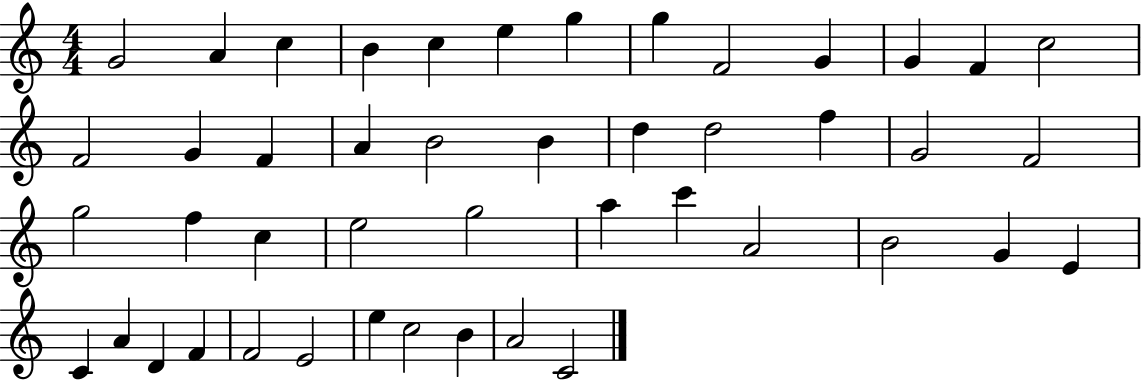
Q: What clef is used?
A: treble